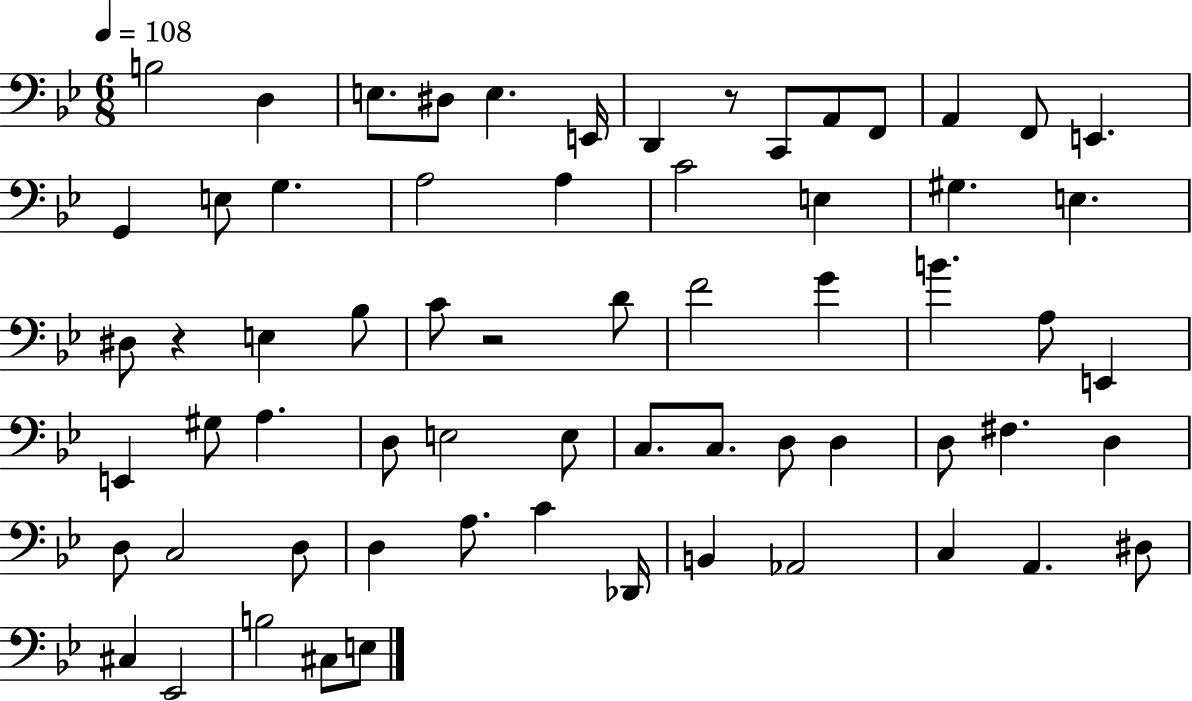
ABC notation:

X:1
T:
M:6/8
L:1/8
Q:1/4=108
K:Bb clef=bass
=B,4 D,2 | =E,3/2 ^D, =E,3 =E,,/2 | D,,2 z C,, A,, F,, | A,,2 F,, =E,,3 |
G,,2 =E, G,3 | A,4 A,2 | C4 =E,2 | ^G,3 =E,3 |
^D, z2 =E,2 B, | C z4 D | F4 G2 | =B3 A, =E,,2 |
=E,,2 ^G, A,3 | D, =E,4 =E, | C,3/2 C,3/2 D, D,2 | D, ^F,3 D,2 |
D, C,4 D, | D,2 A,3/2 C2 _D,,/2 | =B,,2 _A,,4 | C,2 A,,3 ^D, |
^C,2 E,,4 | =B,4 ^C, =E, |]